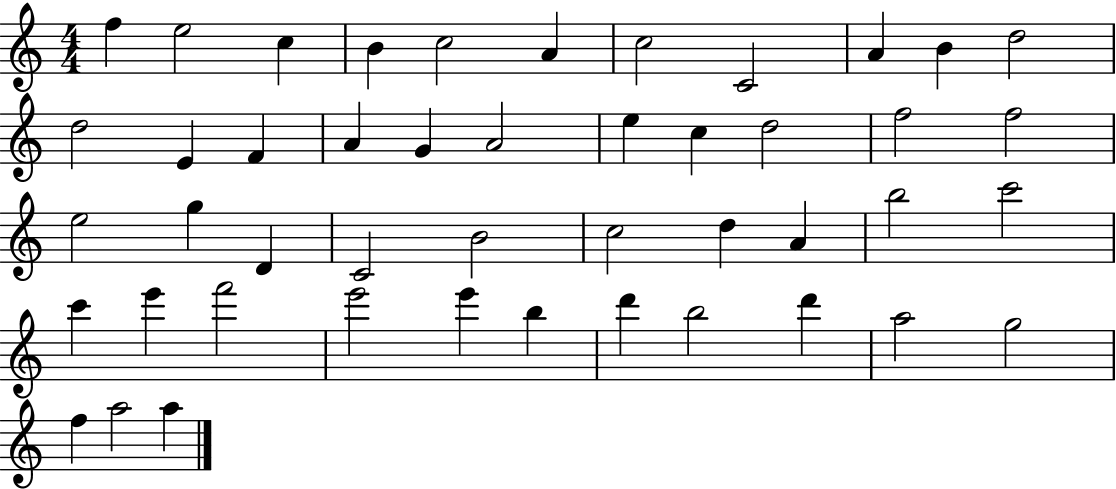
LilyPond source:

{
  \clef treble
  \numericTimeSignature
  \time 4/4
  \key c \major
  f''4 e''2 c''4 | b'4 c''2 a'4 | c''2 c'2 | a'4 b'4 d''2 | \break d''2 e'4 f'4 | a'4 g'4 a'2 | e''4 c''4 d''2 | f''2 f''2 | \break e''2 g''4 d'4 | c'2 b'2 | c''2 d''4 a'4 | b''2 c'''2 | \break c'''4 e'''4 f'''2 | e'''2 e'''4 b''4 | d'''4 b''2 d'''4 | a''2 g''2 | \break f''4 a''2 a''4 | \bar "|."
}